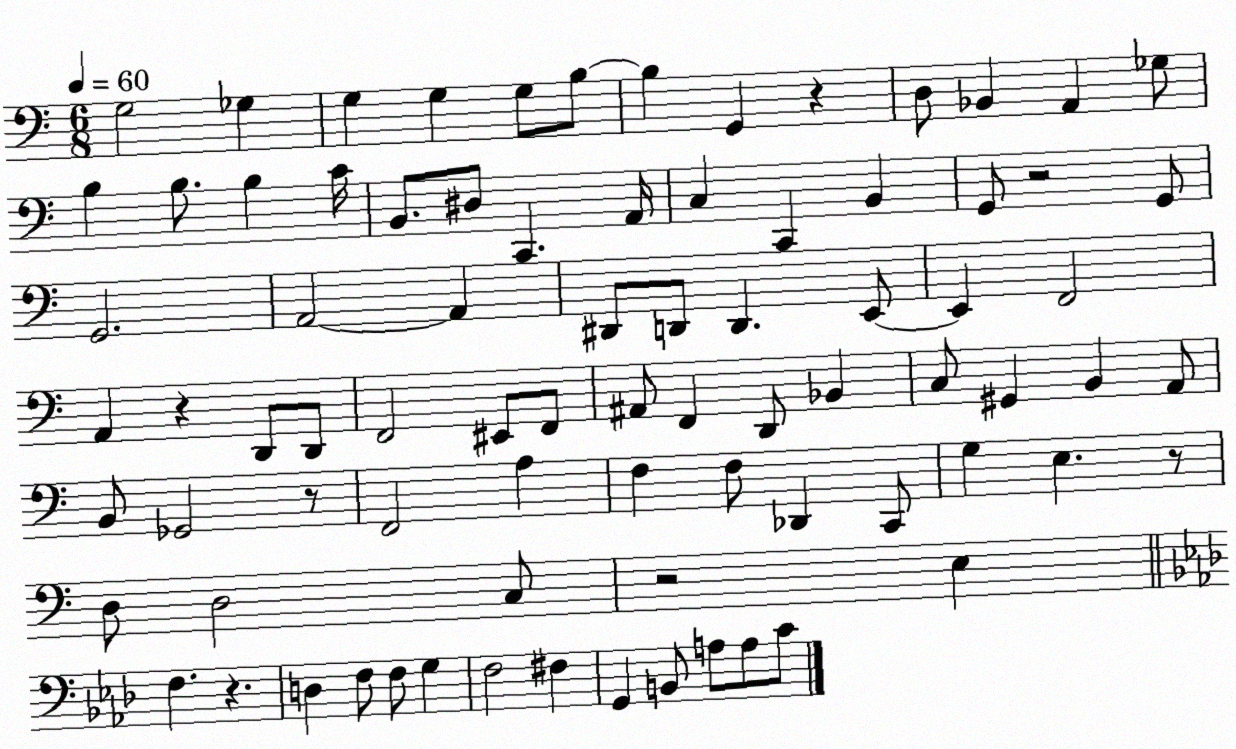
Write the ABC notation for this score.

X:1
T:
M:6/8
L:1/8
Q:1/4=60
K:C clef=bass
G,4 _G,2 | G,2 G,2 G, B,- | B,2 G,,2 z2 | D, _B,,2 A,,2 _G, |
B,2 B,3/2 B,2 C/2 | B,,3/2 ^D, C,,3 A,,/2 | C,2 C,,2 B,,2 | G,, z4 G,, |
G,,6 | A,,4- A,,2 | ^D,, =D,, =D,,3 E,,- | E,,2 F,,4 |
A,,2 z2 D,, D,, | F,,4 ^E,, F,, | ^A,, F,,2 D,, _B,,2 | C, ^G,,2 B,,2 A,, |
B,, _G,,4 z | F,,4 A,2 | F,2 F, _D,,2 C,, | G,2 E,3 z |
D, D,4 C, | z4 E,2 ||
K:Ab clef=bass
F,3 z3 | =D,2 F, F, G,2 | F,4 ^F,2 | G,,2 =B,, =A, =A, C |]